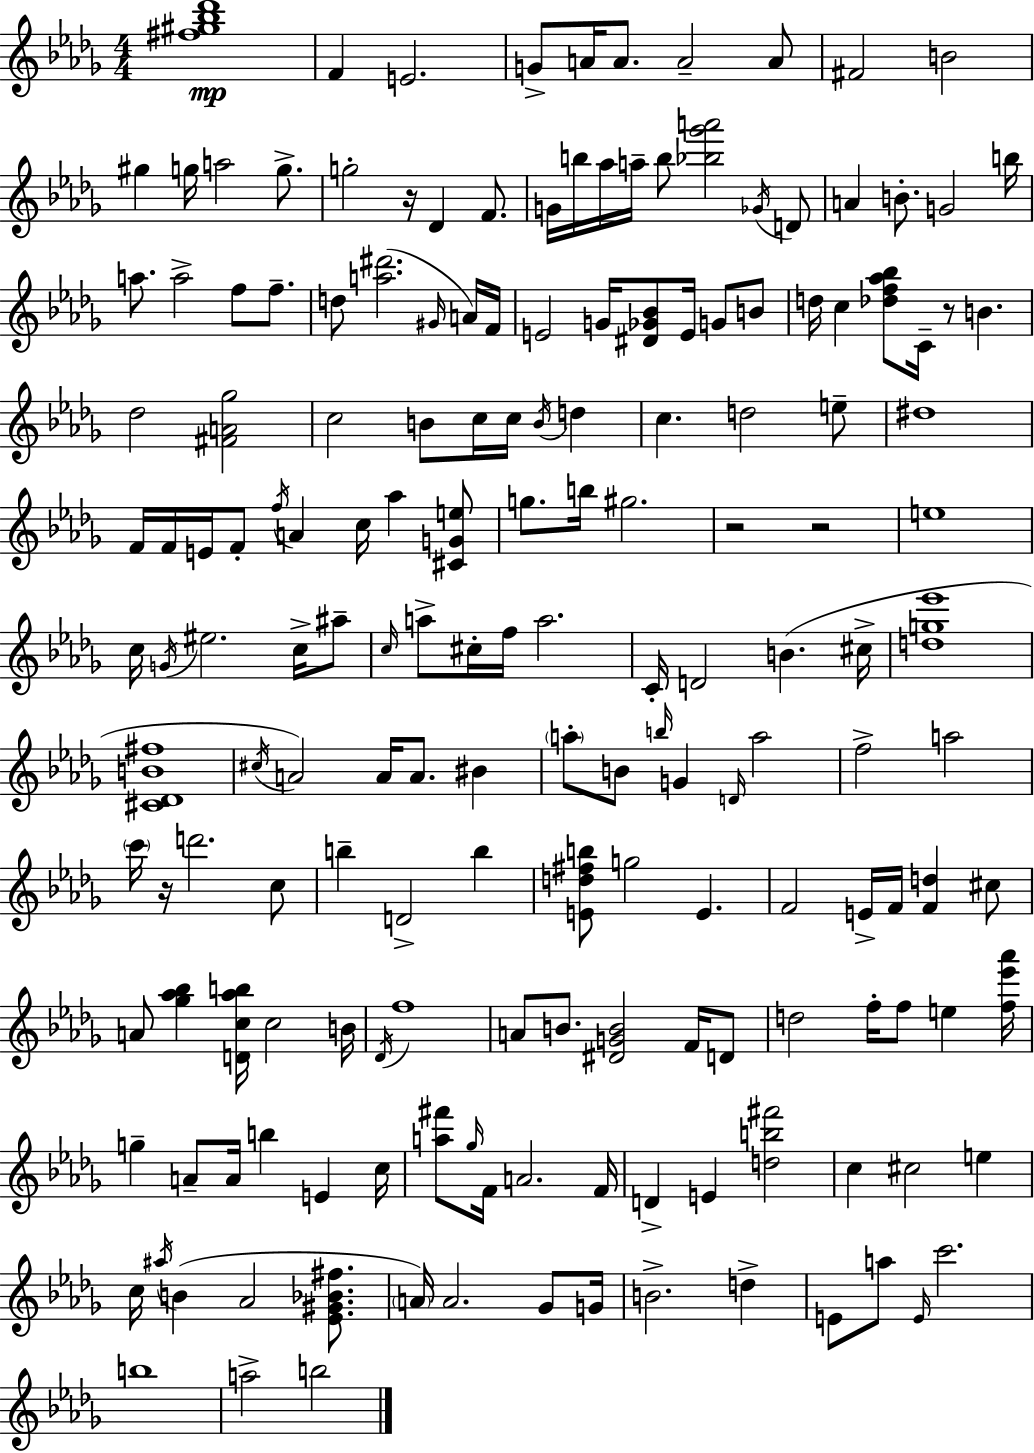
[F#5,G#5,Bb5,Db6]/w F4/q E4/h. G4/e A4/s A4/e. A4/h A4/e F#4/h B4/h G#5/q G5/s A5/h G5/e. G5/h R/s Db4/q F4/e. G4/s B5/s Ab5/s A5/s B5/e [Bb5,Gb6,A6]/h {Gb4/s} D4/e A4/q B4/e. G4/h B5/s A5/e. A5/h F5/e F5/e. D5/e [A5,D#6]/h. {G#4/s} A4/s F4/s E4/h G4/s [D#4,Gb4,Bb4]/e E4/s G4/e B4/e D5/s C5/q [Db5,F5,Ab5,Bb5]/e C4/s R/e B4/q. Db5/h [F#4,A4,Gb5]/h C5/h B4/e C5/s C5/s {B4/s} D5/q C5/q. D5/h E5/e D#5/w F4/s F4/s E4/s F4/e {F5/s} A4/q C5/s Ab5/q [C#4,G4,E5]/e G5/e. B5/s G#5/h. R/h R/h E5/w C5/s {G4/s} E#5/h. C5/s A#5/e {C5/s} A5/e C#5/s F5/s A5/h. C4/s D4/h B4/q. C#5/s [D5,G5,Eb6]/w [C#4,Db4,B4,F#5]/w {C#5/s} A4/h A4/s A4/e. B#4/q A5/e B4/e {B5/s} G4/q {D4/s} A5/h F5/h A5/h C6/s R/s D6/h. C5/e B5/q D4/h B5/q [E4,D5,F#5,B5]/e G5/h E4/q. F4/h E4/s F4/s [F4,D5]/q C#5/e A4/e [Gb5,Ab5,Bb5]/q [D4,C5,Ab5,B5]/s C5/h B4/s {Db4/s} F5/w A4/e B4/e. [D#4,G4,B4]/h F4/s D4/e D5/h F5/s F5/e E5/q [F5,Eb6,Ab6]/s G5/q A4/e A4/s B5/q E4/q C5/s [A5,F#6]/e {Gb5/s} F4/s A4/h. F4/s D4/q E4/q [D5,B5,F#6]/h C5/q C#5/h E5/q C5/s {A#5/s} B4/q Ab4/h [Eb4,G#4,Bb4,F#5]/e. A4/s A4/h. Gb4/e G4/s B4/h. D5/q E4/e A5/e {E4/s} C6/h. B5/w A5/h B5/h